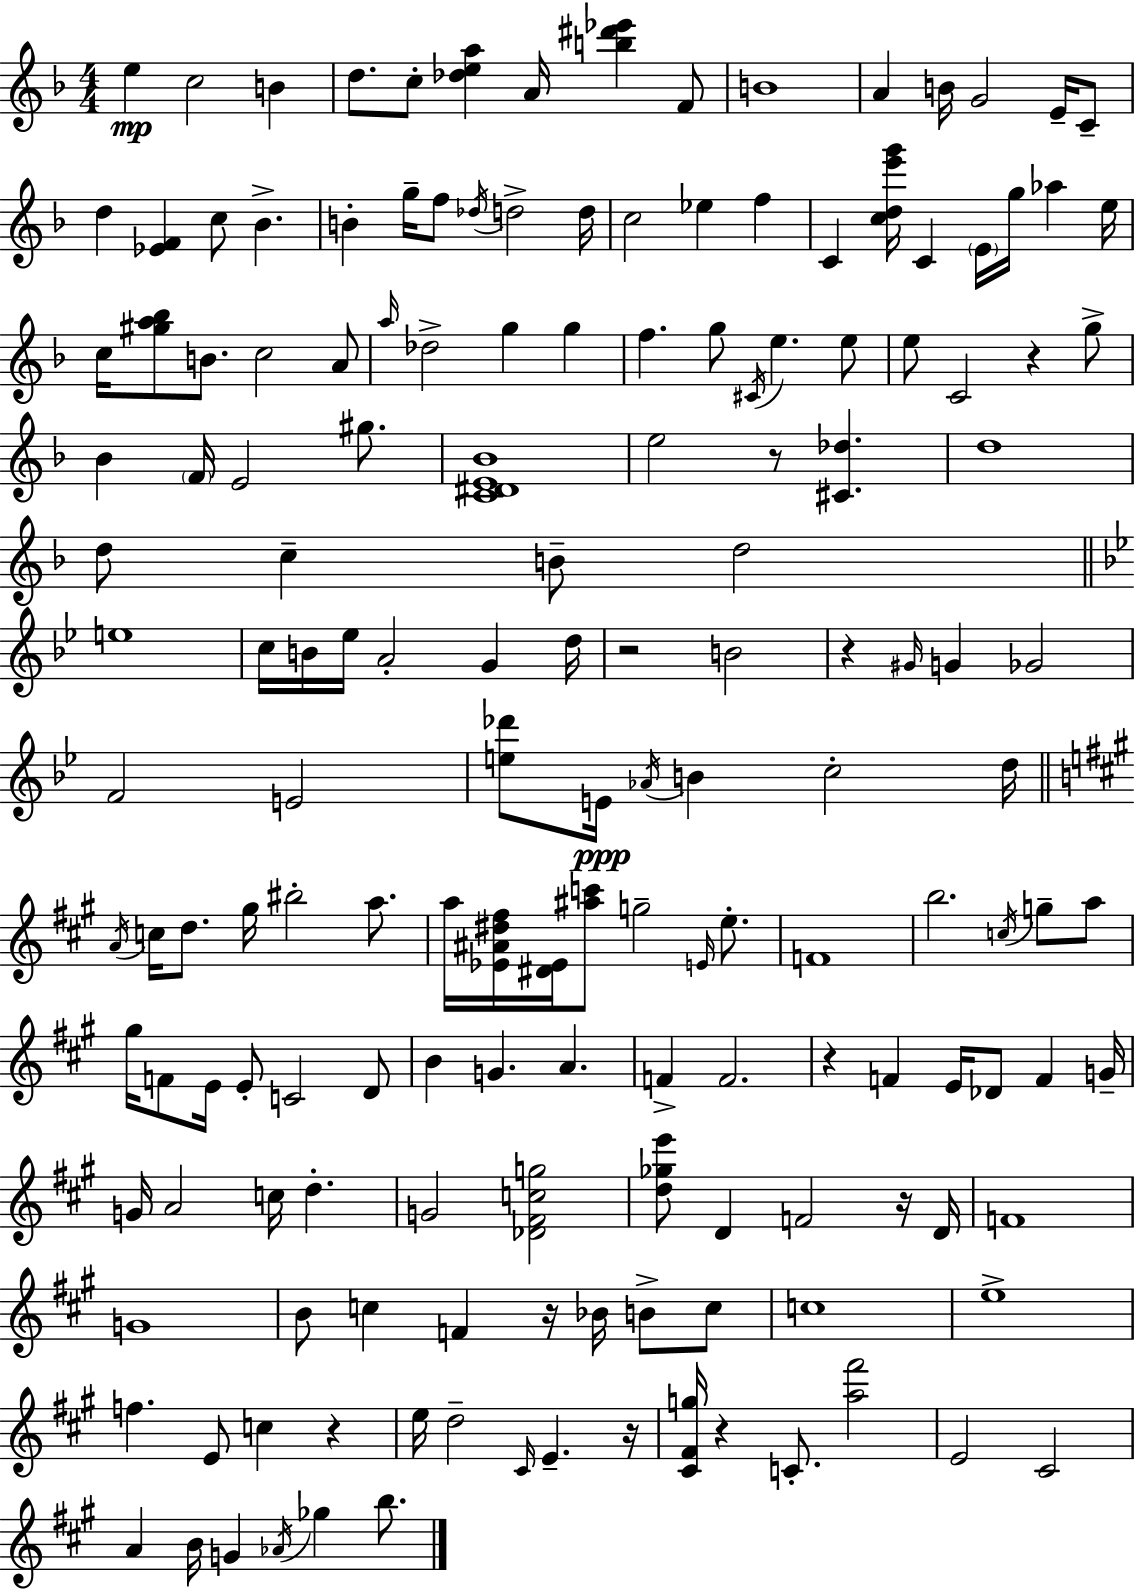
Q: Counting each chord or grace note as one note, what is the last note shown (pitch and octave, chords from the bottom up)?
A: B5